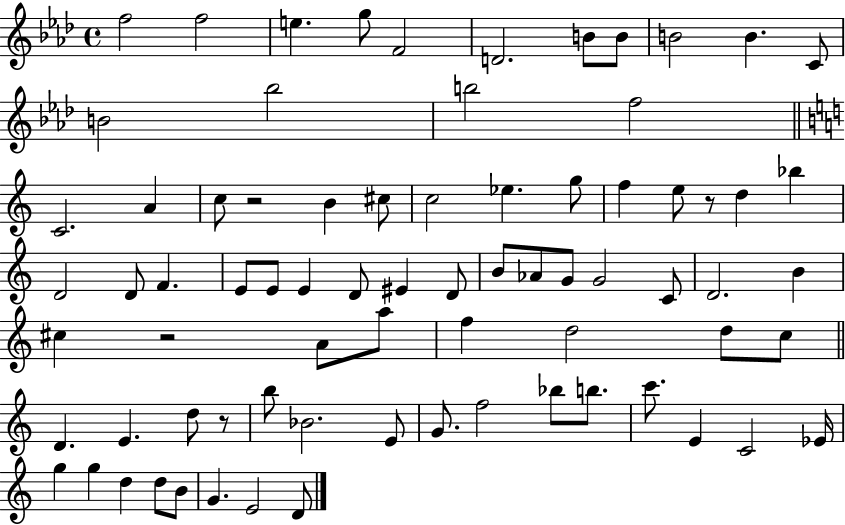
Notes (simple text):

F5/h F5/h E5/q. G5/e F4/h D4/h. B4/e B4/e B4/h B4/q. C4/e B4/h Bb5/h B5/h F5/h C4/h. A4/q C5/e R/h B4/q C#5/e C5/h Eb5/q. G5/e F5/q E5/e R/e D5/q Bb5/q D4/h D4/e F4/q. E4/e E4/e E4/q D4/e E#4/q D4/e B4/e Ab4/e G4/e G4/h C4/e D4/h. B4/q C#5/q R/h A4/e A5/e F5/q D5/h D5/e C5/e D4/q. E4/q. D5/e R/e B5/e Bb4/h. E4/e G4/e. F5/h Bb5/e B5/e. C6/e. E4/q C4/h Eb4/s G5/q G5/q D5/q D5/e B4/e G4/q. E4/h D4/e